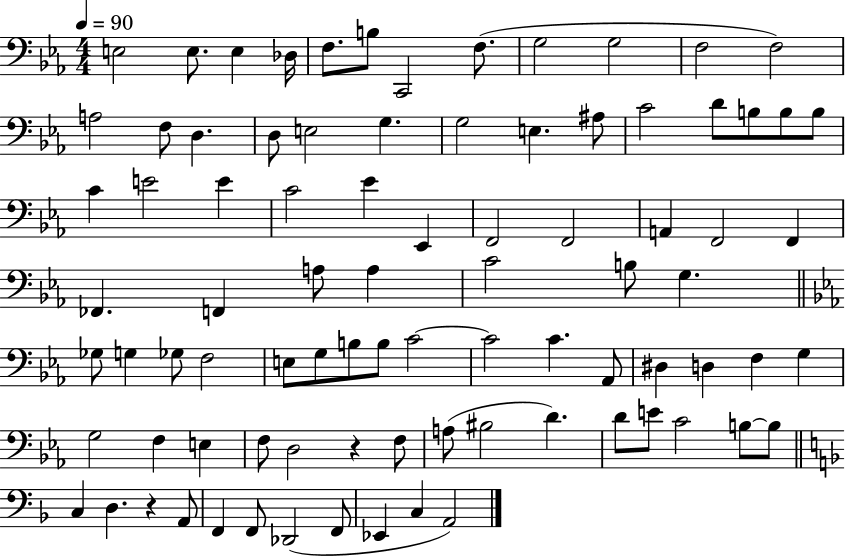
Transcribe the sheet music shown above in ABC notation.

X:1
T:
M:4/4
L:1/8
Q:1/4=90
K:Eb clef=bass
=E,4 =E,3/2 =E,2 _D,/2 | F,3/2 =B, C,,4 (F,3/2 | G,4 G,4 | F,4 F,4) |
=A,4 F, D,3 | D, =E,4 G,3 | G,4 =E,3 ^A, | C4 D =B, =B, =B, |
C2 =E4 =E2 | C4 E2 E,,2 | F,,4 F,,4 | =A,,2 F,,4 F,,2 |
_F,,3 =F,,2 =A, =A,2 | C4 =B, G,3 ||
K:Eb clef=bass
_G, =G,2 _G, F,4 | =E, G, =B, =B, C4- | C4 C3 A,, | ^D,2 =D,2 F,2 G,2 |
G,4 F,2 =E,2 | F, D,4 z2 F, | (=A, ^B,4 D3) | D =E C4 =B,- =B, ||
K:F clef=bass
C,2 D,3 z2 A,, | F,,2 F,, (_D,,4 F,, | _E,,2 C,2 A,,4) |]